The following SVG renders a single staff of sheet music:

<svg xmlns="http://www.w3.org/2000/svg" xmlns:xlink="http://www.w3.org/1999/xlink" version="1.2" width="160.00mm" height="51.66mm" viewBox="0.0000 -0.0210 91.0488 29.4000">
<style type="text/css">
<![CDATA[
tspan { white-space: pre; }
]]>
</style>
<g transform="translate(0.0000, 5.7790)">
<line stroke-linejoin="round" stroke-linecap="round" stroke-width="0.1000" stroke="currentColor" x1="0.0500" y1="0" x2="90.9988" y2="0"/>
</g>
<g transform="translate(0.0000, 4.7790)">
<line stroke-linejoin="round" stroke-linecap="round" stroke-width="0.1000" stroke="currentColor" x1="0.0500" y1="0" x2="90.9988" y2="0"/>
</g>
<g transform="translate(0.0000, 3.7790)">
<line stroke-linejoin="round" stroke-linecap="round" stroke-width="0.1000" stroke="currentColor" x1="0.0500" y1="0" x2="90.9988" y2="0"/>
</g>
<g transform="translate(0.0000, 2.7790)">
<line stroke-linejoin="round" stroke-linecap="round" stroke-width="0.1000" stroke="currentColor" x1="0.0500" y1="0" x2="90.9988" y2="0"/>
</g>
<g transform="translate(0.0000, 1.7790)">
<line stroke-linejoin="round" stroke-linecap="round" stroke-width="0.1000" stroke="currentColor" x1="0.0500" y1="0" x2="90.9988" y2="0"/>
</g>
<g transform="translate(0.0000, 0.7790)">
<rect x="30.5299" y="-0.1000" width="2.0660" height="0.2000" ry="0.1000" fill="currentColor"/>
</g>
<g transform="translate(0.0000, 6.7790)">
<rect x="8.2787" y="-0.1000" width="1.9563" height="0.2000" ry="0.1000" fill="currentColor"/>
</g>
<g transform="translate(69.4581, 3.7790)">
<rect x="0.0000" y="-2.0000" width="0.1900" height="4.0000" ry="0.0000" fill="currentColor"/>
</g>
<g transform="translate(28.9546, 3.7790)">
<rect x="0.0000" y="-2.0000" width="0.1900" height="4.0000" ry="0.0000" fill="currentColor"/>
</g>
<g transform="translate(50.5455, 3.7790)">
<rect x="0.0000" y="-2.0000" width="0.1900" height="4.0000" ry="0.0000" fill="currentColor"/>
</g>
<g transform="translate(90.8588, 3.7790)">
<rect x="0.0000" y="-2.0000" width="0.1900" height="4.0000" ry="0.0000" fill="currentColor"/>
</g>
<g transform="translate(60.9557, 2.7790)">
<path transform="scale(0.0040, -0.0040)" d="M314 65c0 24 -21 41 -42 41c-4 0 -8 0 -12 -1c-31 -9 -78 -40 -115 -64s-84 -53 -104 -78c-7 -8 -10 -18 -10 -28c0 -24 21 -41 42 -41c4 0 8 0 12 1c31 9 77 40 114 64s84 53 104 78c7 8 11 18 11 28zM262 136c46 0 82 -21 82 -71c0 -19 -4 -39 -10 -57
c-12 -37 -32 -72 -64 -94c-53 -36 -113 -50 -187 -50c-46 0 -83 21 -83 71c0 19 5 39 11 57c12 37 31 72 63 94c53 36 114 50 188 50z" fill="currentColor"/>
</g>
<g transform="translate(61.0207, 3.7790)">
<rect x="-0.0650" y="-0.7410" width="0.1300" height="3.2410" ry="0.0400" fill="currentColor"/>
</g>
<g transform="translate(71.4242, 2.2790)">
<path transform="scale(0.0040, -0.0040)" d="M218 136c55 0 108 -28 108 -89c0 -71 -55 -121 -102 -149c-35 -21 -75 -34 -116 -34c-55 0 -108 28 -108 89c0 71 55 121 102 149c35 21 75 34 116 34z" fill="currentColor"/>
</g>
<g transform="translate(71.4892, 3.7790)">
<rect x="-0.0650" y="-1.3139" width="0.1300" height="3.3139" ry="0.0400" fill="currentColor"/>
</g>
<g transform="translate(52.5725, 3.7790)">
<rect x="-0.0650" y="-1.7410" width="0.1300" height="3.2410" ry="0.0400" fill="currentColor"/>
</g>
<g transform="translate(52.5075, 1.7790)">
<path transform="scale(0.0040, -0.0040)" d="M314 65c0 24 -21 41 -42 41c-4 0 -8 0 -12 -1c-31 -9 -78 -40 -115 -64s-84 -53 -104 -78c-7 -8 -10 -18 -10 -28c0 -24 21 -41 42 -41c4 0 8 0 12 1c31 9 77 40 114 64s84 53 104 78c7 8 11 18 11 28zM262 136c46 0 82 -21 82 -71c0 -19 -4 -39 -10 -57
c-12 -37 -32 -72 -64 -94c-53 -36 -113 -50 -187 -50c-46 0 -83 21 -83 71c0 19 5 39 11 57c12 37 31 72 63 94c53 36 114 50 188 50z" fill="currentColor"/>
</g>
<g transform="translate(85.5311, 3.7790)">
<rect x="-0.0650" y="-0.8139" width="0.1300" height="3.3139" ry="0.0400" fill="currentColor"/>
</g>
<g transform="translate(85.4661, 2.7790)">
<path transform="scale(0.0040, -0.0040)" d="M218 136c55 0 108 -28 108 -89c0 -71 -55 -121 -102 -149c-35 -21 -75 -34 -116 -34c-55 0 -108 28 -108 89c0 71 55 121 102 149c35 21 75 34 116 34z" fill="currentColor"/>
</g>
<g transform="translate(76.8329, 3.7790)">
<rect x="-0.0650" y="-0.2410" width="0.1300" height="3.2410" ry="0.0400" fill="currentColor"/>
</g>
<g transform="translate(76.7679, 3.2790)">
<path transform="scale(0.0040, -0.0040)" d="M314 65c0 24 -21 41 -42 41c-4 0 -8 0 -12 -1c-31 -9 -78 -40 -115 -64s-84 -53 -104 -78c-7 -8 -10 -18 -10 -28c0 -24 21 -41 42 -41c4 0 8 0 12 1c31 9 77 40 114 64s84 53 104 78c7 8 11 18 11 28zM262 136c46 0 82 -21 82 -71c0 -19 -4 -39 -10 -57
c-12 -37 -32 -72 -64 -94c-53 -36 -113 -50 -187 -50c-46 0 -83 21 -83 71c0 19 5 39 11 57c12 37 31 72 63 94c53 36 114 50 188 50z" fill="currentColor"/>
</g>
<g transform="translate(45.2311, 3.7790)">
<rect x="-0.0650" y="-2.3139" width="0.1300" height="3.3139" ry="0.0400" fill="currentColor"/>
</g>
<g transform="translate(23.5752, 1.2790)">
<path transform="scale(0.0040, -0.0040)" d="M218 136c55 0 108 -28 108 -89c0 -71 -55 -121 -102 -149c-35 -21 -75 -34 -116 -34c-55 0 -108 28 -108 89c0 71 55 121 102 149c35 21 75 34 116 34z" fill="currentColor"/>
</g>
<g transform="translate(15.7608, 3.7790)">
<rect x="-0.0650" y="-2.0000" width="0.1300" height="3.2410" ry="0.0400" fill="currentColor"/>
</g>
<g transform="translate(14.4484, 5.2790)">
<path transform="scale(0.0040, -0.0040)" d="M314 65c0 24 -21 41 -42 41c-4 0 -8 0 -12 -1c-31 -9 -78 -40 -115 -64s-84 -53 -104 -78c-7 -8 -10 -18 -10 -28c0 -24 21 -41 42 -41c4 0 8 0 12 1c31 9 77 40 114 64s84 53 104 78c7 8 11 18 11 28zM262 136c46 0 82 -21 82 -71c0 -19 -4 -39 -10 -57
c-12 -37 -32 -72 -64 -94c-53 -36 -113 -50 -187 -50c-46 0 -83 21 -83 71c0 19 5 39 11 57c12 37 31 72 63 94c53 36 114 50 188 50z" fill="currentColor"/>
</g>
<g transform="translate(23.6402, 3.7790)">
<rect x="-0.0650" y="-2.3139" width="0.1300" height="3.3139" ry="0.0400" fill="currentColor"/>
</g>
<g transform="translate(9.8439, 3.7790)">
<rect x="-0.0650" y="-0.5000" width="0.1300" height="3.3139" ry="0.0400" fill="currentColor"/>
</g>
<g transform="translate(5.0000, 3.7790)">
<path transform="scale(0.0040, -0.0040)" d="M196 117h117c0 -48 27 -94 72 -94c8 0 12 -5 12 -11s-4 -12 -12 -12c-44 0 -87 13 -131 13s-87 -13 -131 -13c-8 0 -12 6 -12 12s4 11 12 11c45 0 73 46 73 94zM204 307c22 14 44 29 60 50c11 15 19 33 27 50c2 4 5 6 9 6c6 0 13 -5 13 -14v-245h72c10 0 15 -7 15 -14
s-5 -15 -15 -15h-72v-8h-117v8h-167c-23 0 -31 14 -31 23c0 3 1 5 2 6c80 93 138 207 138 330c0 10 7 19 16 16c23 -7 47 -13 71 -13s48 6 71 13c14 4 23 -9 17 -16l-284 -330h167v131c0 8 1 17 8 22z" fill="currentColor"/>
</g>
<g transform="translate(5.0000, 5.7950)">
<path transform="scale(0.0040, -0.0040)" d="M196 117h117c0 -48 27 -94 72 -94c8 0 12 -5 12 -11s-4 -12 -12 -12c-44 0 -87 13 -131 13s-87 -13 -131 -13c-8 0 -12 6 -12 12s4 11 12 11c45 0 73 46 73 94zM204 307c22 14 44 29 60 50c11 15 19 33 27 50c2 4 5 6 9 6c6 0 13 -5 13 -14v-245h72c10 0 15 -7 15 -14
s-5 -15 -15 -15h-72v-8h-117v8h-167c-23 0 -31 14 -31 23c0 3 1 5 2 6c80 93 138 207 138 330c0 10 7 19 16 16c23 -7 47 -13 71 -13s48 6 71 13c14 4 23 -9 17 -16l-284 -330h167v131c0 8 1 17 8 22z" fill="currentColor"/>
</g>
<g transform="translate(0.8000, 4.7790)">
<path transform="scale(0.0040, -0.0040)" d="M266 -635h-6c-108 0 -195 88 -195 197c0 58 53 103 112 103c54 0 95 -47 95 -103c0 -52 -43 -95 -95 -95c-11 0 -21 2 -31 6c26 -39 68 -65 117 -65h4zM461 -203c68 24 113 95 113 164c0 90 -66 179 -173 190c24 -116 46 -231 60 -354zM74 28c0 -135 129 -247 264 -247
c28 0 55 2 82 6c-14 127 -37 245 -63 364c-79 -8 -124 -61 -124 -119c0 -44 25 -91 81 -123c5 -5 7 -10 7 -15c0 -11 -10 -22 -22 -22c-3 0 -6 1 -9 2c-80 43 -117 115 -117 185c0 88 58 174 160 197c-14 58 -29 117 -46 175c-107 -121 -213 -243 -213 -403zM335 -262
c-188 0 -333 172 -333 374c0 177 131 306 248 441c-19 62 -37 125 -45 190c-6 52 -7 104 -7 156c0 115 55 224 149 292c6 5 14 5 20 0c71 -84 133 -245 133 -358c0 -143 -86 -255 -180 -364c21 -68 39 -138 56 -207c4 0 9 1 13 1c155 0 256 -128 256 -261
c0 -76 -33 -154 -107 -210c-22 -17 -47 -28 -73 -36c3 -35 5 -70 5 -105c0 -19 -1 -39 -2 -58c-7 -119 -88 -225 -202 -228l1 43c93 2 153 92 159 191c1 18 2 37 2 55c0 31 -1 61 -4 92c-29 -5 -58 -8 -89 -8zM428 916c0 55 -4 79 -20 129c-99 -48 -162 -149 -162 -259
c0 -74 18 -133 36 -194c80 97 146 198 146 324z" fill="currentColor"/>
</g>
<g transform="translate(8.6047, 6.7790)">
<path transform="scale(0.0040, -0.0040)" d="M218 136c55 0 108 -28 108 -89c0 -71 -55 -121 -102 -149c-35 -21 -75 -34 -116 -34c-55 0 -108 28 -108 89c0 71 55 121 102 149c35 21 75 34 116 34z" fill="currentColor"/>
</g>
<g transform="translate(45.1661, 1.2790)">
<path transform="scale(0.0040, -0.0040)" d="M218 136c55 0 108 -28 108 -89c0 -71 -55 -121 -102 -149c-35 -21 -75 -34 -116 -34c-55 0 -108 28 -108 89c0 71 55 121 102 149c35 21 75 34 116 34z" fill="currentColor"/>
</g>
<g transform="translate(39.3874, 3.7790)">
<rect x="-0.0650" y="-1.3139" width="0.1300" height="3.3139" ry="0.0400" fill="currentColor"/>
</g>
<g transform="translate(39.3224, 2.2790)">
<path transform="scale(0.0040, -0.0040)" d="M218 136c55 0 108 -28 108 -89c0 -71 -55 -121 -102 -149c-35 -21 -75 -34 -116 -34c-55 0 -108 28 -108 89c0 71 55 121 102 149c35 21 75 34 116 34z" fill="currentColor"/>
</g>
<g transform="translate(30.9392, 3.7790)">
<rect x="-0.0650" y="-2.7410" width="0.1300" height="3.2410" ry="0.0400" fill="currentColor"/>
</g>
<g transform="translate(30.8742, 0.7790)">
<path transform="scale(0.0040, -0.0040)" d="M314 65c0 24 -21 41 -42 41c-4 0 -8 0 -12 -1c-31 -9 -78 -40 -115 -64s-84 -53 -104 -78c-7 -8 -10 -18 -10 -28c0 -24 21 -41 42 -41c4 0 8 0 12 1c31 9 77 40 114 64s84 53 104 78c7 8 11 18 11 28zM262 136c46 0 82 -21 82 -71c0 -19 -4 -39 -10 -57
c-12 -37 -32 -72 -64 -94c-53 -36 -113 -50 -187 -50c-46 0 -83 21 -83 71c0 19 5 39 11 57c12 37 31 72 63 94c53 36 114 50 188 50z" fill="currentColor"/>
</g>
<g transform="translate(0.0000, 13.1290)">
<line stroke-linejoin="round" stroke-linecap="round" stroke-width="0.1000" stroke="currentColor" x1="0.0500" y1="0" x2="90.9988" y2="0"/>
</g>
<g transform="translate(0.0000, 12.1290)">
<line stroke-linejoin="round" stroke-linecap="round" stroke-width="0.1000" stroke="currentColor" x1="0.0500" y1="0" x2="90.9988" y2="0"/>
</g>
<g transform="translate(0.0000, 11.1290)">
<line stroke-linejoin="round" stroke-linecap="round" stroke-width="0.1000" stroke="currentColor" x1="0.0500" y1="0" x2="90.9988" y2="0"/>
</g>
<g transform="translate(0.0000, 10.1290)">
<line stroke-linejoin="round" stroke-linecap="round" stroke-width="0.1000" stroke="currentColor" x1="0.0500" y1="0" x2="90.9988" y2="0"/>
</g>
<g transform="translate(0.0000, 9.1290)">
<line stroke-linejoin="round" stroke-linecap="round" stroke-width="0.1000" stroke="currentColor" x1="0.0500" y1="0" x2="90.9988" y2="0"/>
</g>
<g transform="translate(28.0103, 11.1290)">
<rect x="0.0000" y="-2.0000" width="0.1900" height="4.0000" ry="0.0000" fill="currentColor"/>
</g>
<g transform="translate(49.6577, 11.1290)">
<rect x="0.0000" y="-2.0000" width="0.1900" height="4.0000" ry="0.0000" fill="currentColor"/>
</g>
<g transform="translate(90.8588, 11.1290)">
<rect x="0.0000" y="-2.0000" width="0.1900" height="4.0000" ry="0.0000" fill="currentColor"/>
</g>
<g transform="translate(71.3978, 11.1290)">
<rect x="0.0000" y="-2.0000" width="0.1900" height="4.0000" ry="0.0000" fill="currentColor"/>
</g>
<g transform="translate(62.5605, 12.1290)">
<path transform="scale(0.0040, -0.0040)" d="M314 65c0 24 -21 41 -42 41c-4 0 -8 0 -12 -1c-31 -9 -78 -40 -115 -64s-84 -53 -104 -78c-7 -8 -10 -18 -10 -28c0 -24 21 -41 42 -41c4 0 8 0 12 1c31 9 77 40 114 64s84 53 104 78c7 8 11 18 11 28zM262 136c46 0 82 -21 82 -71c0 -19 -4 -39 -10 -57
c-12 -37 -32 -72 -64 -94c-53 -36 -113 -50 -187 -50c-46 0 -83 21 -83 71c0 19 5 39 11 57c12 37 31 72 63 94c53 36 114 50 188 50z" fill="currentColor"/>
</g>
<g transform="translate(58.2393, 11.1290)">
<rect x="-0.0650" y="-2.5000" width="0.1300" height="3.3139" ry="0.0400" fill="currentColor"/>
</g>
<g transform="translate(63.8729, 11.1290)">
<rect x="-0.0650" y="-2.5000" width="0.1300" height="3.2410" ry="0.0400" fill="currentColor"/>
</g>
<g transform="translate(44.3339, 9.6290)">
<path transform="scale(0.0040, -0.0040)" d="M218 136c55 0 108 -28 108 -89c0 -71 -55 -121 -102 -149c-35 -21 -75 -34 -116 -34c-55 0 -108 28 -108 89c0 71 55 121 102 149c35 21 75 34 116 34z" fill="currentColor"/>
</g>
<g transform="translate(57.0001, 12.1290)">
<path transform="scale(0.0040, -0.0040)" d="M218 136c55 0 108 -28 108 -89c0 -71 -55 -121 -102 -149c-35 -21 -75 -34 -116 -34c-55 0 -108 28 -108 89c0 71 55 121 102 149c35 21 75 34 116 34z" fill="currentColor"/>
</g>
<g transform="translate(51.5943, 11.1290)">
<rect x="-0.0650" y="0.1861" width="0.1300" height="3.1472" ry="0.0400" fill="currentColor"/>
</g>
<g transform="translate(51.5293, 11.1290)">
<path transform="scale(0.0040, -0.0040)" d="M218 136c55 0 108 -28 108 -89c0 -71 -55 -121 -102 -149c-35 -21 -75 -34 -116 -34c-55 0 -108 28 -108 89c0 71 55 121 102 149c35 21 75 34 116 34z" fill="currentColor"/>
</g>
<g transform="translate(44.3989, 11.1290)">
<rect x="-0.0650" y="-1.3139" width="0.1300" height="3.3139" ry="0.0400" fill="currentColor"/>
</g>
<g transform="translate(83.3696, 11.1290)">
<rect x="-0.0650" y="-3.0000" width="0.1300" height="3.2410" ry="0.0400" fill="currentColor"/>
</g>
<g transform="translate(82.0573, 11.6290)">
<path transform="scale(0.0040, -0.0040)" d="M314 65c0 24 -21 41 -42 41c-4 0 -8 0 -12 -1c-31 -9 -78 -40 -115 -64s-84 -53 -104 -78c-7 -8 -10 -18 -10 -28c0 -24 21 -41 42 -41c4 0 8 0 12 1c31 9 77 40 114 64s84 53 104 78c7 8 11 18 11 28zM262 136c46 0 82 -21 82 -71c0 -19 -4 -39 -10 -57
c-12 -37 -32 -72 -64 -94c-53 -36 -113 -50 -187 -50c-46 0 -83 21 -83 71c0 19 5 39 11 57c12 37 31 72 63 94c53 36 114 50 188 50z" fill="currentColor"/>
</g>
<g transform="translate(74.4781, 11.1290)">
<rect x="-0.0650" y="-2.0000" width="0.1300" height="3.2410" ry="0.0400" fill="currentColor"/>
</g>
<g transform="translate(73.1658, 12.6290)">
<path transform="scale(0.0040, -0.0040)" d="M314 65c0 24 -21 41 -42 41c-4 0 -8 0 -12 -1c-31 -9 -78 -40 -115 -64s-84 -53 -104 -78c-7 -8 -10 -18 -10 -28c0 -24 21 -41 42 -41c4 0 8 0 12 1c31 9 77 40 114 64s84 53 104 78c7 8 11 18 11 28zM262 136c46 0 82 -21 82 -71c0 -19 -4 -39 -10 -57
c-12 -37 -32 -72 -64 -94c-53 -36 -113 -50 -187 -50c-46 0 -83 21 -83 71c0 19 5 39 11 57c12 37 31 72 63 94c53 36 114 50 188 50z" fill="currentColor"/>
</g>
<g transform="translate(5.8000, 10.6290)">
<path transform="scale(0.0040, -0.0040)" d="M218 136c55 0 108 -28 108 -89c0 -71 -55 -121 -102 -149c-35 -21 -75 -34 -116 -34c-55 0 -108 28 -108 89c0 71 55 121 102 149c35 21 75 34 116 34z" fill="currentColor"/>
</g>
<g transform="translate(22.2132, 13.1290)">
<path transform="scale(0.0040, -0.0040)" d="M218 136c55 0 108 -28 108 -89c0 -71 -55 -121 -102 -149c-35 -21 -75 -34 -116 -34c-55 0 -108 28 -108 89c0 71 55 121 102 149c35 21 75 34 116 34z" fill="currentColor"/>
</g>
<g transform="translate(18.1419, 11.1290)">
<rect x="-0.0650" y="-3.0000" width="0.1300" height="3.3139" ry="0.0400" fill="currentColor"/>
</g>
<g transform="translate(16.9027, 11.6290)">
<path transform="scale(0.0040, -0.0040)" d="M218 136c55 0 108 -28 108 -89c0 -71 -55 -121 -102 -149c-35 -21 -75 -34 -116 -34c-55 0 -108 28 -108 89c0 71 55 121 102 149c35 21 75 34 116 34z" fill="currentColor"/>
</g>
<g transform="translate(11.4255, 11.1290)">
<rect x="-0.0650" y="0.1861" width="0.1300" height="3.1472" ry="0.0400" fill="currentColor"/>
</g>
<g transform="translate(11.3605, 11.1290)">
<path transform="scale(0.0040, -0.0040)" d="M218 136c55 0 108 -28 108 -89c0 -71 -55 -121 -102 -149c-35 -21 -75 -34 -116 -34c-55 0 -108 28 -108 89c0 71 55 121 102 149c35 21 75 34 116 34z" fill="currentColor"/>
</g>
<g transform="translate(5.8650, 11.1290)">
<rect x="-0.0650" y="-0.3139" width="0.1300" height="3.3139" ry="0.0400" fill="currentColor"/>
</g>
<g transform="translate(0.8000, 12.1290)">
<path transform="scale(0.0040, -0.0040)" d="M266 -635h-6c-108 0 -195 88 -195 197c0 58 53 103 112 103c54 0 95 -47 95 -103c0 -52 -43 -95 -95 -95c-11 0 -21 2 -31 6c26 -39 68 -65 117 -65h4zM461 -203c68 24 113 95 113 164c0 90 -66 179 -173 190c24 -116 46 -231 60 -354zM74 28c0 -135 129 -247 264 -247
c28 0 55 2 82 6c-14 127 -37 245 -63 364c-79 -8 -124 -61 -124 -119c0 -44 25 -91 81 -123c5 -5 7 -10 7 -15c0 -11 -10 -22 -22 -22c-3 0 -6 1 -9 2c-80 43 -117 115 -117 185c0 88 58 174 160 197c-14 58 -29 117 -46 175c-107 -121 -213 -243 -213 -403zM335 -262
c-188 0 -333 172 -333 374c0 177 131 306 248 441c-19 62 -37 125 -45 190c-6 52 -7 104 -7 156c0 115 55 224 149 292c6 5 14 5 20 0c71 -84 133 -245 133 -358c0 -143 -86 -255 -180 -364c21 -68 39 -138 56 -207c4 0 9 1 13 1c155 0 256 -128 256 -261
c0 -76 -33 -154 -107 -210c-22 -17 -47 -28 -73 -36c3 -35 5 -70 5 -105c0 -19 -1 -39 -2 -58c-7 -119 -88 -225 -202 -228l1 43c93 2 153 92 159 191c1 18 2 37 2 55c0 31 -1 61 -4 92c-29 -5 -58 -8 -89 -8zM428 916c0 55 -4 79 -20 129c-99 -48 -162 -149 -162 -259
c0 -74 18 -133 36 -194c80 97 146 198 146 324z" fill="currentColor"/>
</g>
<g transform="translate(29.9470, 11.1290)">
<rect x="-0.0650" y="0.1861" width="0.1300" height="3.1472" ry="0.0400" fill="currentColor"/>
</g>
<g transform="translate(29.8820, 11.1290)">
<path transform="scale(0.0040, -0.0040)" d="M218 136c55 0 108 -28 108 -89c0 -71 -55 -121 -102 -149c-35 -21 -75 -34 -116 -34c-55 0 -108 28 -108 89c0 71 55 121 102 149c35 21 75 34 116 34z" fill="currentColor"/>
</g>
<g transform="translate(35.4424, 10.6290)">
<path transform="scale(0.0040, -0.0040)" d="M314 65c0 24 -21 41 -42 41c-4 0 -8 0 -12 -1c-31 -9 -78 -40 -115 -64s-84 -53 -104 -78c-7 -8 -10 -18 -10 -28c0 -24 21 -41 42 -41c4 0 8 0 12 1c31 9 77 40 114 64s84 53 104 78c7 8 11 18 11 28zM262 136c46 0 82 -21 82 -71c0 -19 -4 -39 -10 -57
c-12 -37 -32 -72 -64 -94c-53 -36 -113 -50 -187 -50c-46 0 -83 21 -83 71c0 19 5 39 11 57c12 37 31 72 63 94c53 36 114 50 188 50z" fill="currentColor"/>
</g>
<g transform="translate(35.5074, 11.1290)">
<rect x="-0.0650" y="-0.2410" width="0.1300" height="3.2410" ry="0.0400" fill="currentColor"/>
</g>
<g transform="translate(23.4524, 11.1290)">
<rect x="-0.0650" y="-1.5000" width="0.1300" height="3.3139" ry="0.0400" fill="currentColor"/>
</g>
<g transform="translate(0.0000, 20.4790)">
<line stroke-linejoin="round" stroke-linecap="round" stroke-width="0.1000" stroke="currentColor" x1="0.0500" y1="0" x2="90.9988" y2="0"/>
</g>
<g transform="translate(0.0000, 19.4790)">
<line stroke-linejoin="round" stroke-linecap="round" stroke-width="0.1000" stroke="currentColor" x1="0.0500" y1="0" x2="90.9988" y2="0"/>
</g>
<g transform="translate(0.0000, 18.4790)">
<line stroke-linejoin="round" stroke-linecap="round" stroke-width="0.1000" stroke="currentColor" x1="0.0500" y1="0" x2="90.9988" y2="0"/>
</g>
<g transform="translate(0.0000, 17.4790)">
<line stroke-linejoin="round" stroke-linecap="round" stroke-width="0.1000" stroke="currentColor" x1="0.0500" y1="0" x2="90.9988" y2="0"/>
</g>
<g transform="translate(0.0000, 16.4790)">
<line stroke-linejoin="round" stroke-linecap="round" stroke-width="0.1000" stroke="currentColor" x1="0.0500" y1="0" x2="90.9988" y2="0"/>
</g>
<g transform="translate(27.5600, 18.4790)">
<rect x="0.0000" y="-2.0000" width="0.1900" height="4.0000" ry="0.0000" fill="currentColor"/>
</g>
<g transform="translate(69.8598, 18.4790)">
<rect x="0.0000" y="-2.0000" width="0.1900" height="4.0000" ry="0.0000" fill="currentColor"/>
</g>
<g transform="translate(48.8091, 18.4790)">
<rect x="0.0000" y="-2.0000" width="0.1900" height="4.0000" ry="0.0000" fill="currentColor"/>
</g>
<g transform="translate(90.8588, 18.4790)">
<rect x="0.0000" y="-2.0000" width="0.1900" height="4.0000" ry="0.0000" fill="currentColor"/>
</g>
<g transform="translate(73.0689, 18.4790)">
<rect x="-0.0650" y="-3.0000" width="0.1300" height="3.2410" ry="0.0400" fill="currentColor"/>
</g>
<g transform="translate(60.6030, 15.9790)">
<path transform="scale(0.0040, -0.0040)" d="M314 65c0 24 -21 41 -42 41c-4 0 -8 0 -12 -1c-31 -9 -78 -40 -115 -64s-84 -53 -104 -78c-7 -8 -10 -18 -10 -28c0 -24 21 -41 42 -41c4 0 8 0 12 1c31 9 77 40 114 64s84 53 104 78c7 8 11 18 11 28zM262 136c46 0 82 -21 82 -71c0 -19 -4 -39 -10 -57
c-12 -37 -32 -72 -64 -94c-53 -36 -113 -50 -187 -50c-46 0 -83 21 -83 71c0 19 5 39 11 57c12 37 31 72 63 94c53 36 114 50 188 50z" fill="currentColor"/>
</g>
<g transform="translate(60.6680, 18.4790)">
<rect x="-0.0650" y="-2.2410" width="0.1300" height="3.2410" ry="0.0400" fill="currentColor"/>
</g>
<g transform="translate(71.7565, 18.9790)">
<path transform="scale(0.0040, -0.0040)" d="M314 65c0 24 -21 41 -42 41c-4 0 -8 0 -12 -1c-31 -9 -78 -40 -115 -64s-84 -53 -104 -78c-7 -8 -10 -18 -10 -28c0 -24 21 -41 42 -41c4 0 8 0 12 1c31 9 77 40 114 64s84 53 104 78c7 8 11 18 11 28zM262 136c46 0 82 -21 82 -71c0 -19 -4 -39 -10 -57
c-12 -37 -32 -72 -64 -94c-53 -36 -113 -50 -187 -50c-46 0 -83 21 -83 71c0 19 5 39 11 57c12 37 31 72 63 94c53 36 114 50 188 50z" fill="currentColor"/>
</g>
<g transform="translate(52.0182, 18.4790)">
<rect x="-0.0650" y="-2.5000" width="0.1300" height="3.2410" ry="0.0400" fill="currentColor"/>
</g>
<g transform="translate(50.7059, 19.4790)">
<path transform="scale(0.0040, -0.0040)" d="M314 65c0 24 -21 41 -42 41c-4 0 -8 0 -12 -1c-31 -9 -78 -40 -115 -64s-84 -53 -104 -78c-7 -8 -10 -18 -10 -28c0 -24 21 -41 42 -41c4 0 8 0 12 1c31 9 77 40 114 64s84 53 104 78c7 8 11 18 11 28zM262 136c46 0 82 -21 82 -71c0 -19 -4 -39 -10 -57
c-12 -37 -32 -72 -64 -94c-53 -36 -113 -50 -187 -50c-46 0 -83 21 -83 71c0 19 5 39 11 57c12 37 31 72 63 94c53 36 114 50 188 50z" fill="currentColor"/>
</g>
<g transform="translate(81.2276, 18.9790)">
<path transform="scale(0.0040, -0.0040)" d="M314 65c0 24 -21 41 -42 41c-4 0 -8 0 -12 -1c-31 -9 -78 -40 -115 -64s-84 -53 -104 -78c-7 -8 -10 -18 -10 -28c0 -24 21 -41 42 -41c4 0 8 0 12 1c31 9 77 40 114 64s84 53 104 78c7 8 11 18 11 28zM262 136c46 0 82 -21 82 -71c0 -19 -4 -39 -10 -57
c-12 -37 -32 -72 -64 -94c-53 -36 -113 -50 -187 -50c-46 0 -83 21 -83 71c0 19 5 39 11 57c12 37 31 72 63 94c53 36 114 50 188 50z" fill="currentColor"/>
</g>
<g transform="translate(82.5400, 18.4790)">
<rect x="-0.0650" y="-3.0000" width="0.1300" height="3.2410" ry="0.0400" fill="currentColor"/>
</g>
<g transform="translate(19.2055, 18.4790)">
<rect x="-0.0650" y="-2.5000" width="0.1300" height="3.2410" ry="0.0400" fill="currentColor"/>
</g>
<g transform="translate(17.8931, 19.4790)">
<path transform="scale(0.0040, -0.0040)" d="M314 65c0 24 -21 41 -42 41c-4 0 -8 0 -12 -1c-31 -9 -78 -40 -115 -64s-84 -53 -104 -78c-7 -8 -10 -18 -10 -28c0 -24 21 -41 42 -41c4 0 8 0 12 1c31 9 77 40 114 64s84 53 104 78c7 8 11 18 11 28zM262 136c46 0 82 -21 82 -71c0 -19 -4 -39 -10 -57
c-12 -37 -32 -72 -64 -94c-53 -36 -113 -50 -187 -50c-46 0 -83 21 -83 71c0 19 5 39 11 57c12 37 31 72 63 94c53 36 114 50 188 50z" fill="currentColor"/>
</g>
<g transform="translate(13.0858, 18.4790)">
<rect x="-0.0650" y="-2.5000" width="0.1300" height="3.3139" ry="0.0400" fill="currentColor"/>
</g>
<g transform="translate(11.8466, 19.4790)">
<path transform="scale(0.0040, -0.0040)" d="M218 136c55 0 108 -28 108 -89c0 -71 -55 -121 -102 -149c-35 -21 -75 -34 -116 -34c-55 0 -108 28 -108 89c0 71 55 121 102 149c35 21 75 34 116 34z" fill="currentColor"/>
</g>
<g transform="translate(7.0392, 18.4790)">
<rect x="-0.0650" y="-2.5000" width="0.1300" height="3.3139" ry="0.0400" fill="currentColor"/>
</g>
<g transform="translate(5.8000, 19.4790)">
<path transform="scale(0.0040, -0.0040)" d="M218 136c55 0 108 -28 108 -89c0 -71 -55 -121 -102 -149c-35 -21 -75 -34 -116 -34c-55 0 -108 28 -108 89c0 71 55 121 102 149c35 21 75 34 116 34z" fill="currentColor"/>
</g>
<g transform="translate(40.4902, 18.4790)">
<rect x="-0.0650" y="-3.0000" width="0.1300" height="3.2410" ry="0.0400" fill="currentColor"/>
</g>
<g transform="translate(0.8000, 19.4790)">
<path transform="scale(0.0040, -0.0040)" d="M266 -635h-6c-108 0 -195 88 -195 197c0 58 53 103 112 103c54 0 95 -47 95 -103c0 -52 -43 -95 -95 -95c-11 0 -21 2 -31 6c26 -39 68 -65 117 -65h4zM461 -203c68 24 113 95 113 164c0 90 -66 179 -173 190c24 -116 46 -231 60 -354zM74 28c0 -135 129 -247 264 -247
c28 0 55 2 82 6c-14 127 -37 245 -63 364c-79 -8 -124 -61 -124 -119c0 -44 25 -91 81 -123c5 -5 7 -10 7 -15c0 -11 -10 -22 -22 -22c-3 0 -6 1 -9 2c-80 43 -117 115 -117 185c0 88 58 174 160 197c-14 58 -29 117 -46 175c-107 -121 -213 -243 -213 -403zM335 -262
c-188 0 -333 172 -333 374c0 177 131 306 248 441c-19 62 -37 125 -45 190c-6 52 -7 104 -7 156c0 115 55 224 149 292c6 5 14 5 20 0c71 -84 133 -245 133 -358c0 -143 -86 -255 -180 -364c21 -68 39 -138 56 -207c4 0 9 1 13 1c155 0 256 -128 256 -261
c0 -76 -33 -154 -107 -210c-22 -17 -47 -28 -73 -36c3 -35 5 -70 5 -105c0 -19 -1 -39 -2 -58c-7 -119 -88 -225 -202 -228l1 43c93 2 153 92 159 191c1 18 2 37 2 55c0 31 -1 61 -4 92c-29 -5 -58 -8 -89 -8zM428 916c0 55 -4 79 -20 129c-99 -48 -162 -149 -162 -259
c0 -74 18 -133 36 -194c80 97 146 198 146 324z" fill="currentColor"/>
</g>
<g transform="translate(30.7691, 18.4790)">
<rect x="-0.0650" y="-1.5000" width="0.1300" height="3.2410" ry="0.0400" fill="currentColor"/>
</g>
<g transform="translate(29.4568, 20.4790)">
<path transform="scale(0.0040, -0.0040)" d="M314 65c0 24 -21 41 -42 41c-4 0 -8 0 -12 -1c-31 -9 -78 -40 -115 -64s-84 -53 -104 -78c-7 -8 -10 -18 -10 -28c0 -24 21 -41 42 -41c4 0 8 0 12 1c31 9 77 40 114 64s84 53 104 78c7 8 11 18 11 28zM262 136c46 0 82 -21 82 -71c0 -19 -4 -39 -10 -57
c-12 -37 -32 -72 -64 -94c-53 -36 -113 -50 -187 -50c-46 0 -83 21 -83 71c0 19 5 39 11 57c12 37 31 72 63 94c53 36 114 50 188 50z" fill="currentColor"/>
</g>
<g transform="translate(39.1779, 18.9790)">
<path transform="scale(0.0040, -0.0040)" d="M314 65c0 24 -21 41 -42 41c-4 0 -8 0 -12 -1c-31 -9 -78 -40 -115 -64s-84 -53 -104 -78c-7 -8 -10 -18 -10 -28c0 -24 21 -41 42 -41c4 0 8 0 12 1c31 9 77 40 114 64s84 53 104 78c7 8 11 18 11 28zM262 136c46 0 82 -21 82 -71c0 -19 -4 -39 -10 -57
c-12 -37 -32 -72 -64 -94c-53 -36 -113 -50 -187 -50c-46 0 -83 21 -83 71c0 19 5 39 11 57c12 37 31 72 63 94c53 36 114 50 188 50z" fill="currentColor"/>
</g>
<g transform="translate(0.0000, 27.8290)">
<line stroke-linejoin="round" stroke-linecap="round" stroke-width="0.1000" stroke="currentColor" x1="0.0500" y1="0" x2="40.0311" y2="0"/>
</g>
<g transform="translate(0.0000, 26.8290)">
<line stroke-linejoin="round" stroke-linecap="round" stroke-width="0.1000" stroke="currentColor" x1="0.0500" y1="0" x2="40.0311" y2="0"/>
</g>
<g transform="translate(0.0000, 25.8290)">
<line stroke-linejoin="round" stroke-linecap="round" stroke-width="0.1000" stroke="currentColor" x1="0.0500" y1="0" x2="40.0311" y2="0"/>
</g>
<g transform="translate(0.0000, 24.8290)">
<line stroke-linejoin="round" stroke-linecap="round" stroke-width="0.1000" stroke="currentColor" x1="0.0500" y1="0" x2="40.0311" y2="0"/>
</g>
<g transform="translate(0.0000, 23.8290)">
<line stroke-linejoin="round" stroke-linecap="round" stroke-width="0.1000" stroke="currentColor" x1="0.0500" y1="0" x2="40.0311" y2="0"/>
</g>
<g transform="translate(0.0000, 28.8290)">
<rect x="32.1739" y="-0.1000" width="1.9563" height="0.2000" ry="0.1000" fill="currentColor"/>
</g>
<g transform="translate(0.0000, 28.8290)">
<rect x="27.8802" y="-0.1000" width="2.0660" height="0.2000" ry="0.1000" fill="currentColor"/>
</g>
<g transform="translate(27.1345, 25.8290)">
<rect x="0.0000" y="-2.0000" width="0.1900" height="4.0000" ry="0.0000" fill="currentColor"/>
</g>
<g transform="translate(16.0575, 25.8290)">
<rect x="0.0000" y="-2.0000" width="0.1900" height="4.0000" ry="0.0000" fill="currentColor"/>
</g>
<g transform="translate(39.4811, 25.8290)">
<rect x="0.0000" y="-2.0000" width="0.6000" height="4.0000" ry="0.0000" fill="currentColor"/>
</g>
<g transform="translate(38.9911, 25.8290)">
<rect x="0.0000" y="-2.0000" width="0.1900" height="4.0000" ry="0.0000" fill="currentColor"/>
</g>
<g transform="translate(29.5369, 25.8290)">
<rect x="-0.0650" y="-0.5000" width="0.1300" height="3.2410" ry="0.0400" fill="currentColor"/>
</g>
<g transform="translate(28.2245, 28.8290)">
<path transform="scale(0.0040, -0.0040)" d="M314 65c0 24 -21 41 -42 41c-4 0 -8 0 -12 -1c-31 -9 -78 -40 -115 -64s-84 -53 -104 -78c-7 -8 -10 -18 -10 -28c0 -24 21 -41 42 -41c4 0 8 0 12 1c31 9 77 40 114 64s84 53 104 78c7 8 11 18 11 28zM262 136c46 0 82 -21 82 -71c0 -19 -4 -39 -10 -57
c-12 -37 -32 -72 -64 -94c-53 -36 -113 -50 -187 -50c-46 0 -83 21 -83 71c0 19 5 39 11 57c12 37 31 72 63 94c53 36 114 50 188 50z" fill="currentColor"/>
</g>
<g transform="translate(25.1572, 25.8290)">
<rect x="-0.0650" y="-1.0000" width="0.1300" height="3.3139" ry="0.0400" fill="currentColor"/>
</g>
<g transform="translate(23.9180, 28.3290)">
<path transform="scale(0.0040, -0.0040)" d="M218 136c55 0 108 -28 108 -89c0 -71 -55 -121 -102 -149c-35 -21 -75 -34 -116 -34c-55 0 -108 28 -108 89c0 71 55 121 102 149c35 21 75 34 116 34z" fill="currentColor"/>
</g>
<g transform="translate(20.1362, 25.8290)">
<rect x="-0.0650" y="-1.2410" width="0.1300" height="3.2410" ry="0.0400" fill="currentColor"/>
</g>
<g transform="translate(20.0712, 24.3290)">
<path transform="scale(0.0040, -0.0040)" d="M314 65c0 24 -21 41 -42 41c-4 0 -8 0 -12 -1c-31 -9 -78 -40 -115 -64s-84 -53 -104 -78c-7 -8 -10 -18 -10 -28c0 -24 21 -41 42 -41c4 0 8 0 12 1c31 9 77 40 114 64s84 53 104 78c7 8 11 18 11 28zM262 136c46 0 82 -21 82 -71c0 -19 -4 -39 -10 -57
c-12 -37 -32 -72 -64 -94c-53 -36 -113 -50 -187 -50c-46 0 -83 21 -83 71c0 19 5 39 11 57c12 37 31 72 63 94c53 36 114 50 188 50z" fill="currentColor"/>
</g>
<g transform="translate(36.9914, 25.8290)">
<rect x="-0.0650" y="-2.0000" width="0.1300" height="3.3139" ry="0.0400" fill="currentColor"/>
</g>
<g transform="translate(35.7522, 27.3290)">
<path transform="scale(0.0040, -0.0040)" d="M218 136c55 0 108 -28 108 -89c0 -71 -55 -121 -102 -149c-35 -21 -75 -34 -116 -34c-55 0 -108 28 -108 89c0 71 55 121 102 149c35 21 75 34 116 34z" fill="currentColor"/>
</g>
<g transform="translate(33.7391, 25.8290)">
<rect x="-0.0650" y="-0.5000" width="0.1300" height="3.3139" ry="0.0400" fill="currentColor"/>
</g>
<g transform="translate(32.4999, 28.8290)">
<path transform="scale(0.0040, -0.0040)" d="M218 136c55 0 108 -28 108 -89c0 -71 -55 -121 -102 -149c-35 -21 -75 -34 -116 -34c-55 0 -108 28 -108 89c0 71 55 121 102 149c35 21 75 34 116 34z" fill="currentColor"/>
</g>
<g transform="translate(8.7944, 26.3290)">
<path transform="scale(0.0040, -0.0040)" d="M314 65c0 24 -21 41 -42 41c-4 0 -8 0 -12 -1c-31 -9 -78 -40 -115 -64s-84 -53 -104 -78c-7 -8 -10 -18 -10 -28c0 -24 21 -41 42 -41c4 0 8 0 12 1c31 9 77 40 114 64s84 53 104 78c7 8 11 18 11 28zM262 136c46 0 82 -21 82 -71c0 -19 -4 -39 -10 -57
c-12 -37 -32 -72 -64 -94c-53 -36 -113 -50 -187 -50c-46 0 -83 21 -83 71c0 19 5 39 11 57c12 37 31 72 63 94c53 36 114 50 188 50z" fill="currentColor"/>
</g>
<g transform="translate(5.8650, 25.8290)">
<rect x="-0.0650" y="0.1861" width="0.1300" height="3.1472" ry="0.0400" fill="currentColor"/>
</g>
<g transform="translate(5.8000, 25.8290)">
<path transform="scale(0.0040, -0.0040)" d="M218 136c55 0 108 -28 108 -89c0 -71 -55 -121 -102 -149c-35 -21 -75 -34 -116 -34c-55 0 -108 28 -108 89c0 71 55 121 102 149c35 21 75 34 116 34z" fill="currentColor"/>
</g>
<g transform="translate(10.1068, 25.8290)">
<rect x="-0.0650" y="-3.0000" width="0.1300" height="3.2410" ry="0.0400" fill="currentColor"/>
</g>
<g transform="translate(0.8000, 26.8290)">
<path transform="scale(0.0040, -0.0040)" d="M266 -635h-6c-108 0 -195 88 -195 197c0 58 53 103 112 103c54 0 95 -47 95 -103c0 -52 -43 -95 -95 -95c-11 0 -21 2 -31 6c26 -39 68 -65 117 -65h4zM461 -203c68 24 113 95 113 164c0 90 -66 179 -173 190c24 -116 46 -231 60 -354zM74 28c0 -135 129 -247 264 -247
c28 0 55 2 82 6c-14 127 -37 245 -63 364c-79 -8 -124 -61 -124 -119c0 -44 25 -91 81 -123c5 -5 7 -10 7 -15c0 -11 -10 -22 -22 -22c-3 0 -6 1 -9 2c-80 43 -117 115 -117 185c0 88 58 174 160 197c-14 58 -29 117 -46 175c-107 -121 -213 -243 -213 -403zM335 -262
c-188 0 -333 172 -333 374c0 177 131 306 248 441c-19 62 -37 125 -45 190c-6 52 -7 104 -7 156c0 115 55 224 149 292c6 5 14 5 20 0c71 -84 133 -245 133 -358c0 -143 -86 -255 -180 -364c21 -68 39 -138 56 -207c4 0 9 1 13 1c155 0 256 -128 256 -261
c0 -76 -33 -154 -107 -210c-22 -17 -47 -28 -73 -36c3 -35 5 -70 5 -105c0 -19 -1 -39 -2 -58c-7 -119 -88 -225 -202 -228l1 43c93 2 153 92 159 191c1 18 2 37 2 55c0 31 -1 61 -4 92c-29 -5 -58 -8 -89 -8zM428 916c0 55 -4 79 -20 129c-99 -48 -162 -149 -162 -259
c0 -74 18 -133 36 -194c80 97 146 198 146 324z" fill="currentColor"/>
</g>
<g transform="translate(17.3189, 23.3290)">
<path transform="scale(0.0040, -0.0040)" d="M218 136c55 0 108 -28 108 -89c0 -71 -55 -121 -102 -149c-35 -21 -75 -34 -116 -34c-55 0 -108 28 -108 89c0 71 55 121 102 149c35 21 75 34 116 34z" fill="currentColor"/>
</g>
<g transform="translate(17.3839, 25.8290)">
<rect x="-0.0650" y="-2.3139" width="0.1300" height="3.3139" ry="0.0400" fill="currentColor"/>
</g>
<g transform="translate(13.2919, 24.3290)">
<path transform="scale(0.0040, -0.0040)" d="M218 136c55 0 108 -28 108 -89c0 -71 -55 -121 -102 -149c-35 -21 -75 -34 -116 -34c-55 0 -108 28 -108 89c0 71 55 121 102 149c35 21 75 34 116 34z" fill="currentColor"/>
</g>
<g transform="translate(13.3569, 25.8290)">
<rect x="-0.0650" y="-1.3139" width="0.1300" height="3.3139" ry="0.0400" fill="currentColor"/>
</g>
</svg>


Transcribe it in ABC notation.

X:1
T:
M:4/4
L:1/8
K:C
C2 F4 g2 | a4 e2 g2 | f4 d4 | e2 c4 d2 |
c2 B2 A2 E2 | B2 c4 e2 | B2 G2 G4 | F4 A4 |
G2 G2 G4 | E4 A4 | G4 g4 | A4 A4 |
B2 A4 e2 | g2 e4 D2 | C4 C2 F2 |]